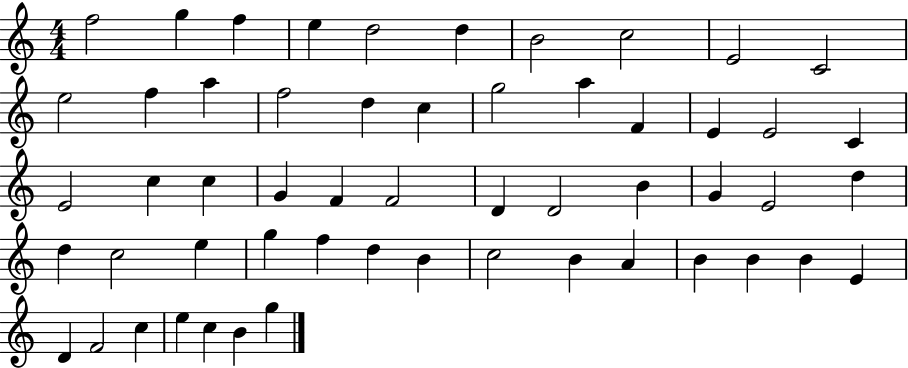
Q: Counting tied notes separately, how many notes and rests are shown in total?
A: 55